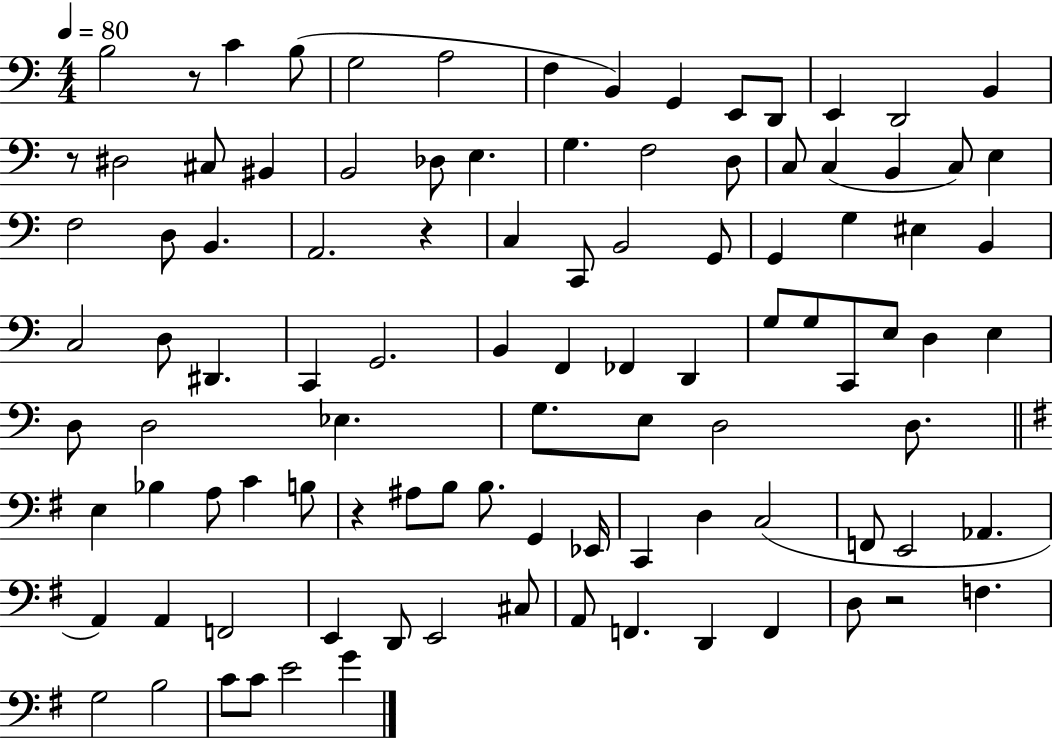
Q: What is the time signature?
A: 4/4